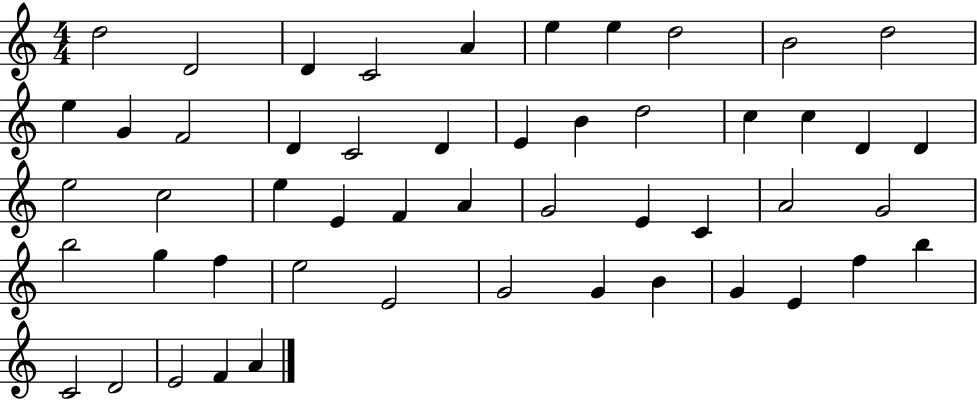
D5/h D4/h D4/q C4/h A4/q E5/q E5/q D5/h B4/h D5/h E5/q G4/q F4/h D4/q C4/h D4/q E4/q B4/q D5/h C5/q C5/q D4/q D4/q E5/h C5/h E5/q E4/q F4/q A4/q G4/h E4/q C4/q A4/h G4/h B5/h G5/q F5/q E5/h E4/h G4/h G4/q B4/q G4/q E4/q F5/q B5/q C4/h D4/h E4/h F4/q A4/q